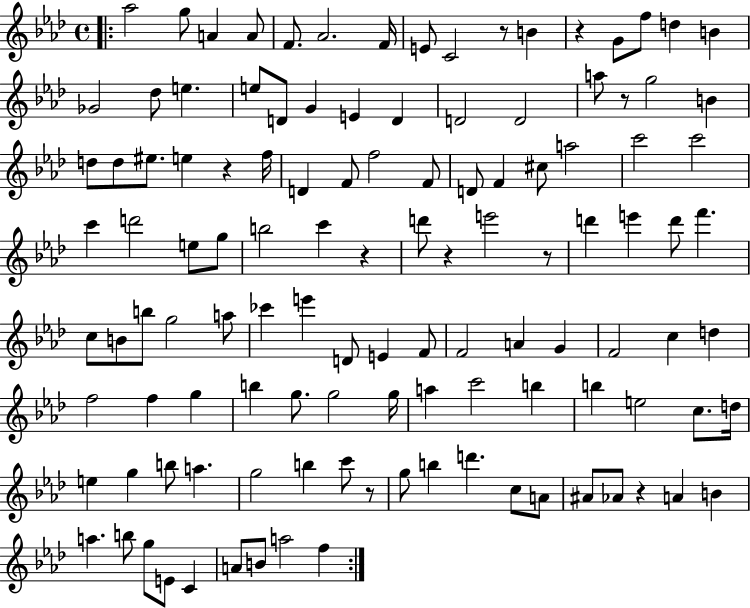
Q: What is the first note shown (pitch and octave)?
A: Ab5